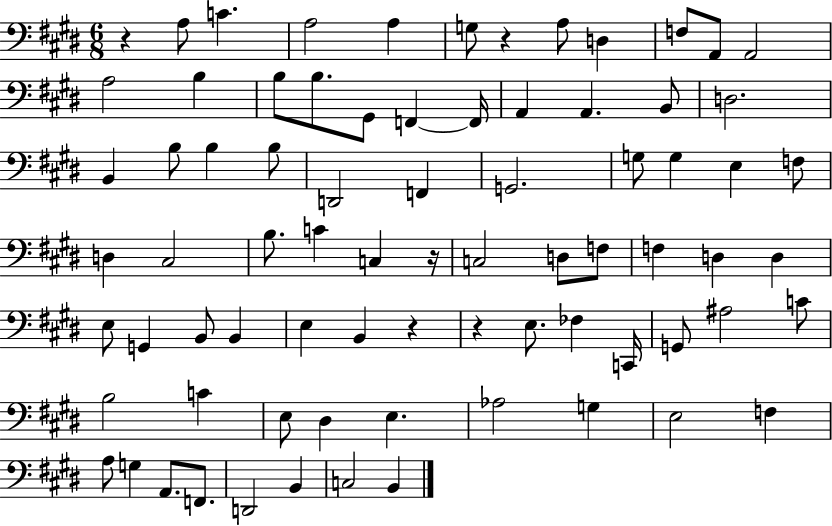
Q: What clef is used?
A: bass